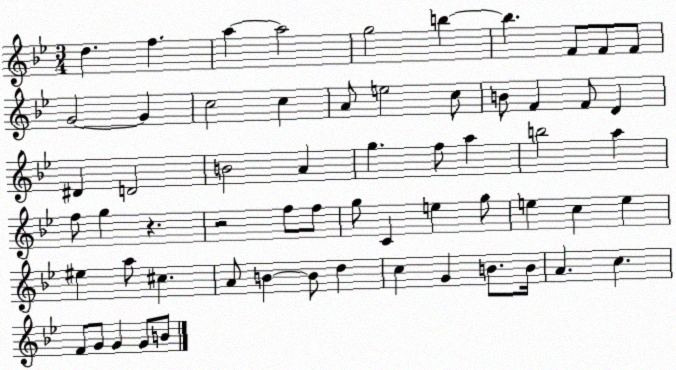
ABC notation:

X:1
T:
M:3/4
L:1/8
K:Bb
d3 f3 | a2- a4 | g4 =b2- | =b3 F F F |
G4- G2 | c4 c2 | A =e4 c | =B F2 F D2 |
^D2 =D4 | =B4 A2 | g3 f a2 | =b4 a2 |
f g2 z3 | z4 f f | g C2 =e2 g | =e2 c2 =e2 |
^e2 a ^c3 | A =B2- =B d2 | c2 G2 =B3/2 =B/2 | A3 c3 |
F G G2 G =B |]